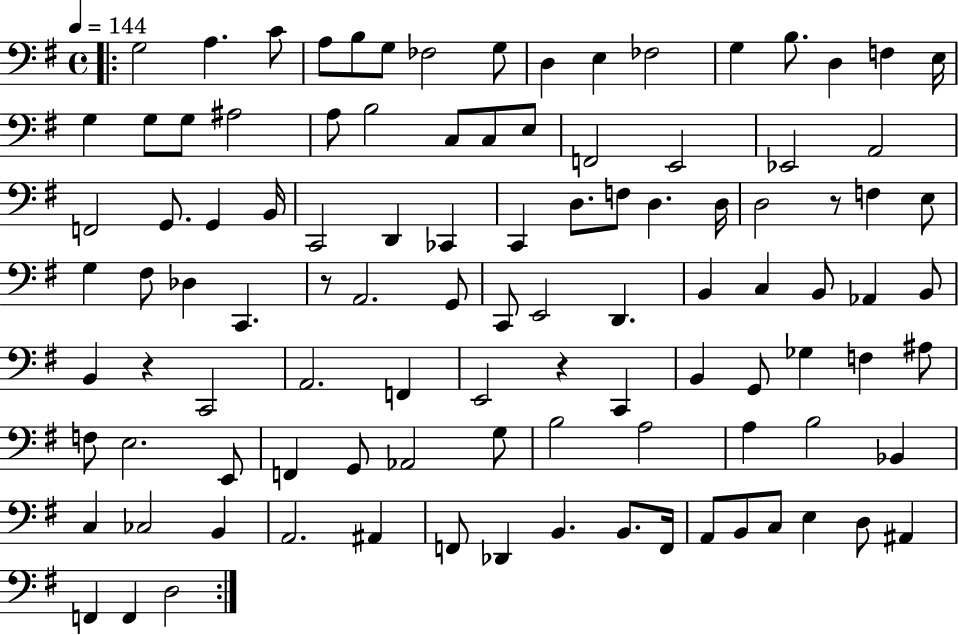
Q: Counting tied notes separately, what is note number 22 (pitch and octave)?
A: B3